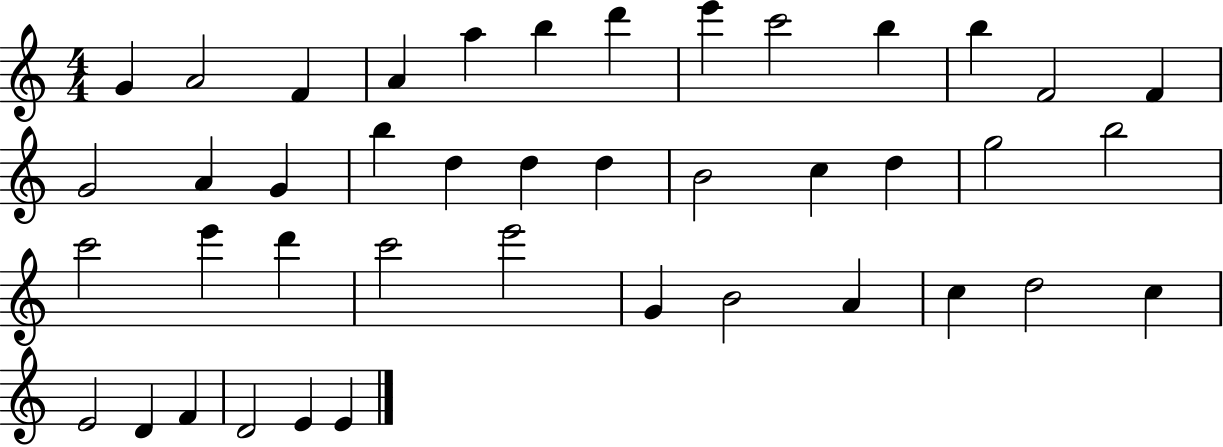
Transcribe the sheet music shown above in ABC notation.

X:1
T:
M:4/4
L:1/8
K:C
G2 A4 F2 | A2 a2 b2 d'2 | e'2 c'4 b2 | b2 F4 F2 |
G4 A2 G2 | b2 d2 d2 d2 | B4 c2 d2 | g4 b4 |
c'4 e'2 d'2 | c'4 e'4 | G2 B4 A2 | c2 d4 c2 |
E4 D2 F2 | D4 E2 E2 |]